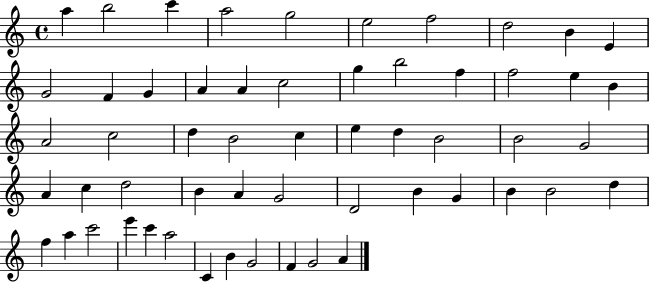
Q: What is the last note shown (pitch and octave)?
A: A4